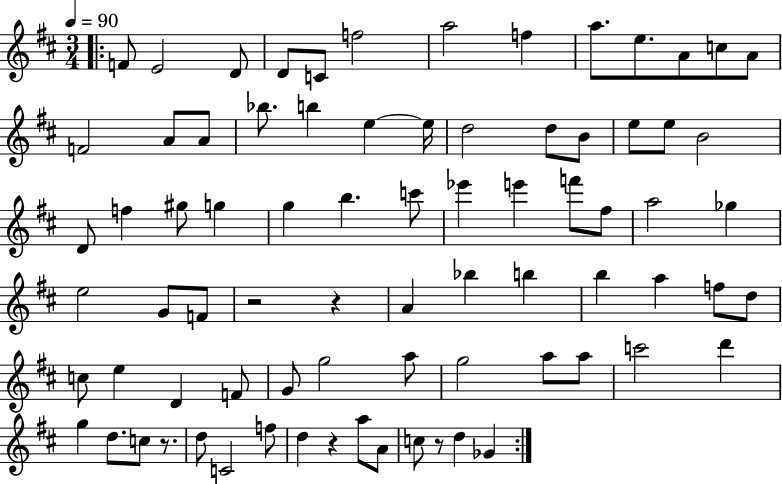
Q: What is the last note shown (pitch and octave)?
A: Gb4